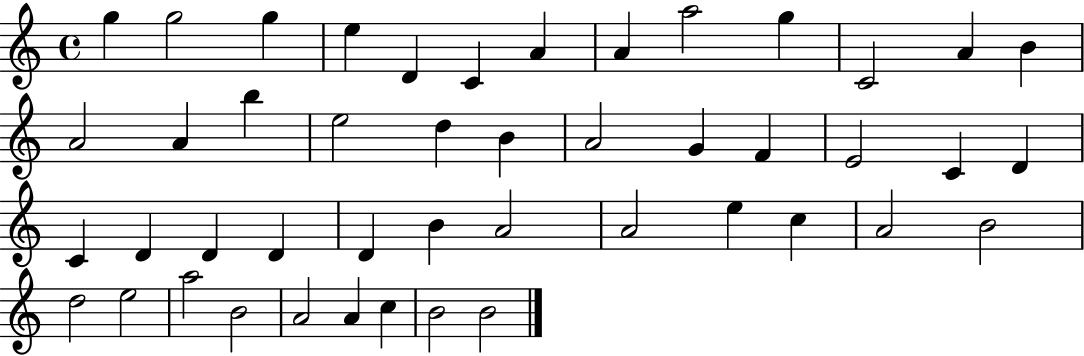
G5/q G5/h G5/q E5/q D4/q C4/q A4/q A4/q A5/h G5/q C4/h A4/q B4/q A4/h A4/q B5/q E5/h D5/q B4/q A4/h G4/q F4/q E4/h C4/q D4/q C4/q D4/q D4/q D4/q D4/q B4/q A4/h A4/h E5/q C5/q A4/h B4/h D5/h E5/h A5/h B4/h A4/h A4/q C5/q B4/h B4/h